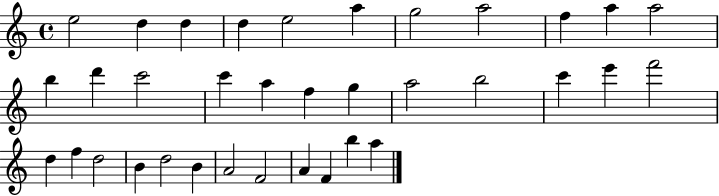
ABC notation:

X:1
T:
M:C
L:1/8
K:C
e4 d2 d2 | d2 e4 a2 | g4 a4 | f2 a2 a4 |
b2 d'2 c'4 | c'2 a2 f2 g2 | a4 b4 | c'2 e'2 f'4 |
d2 f2 d4 | B2 d4 B2 | A4 F4 | A2 F2 b2 a2 |]